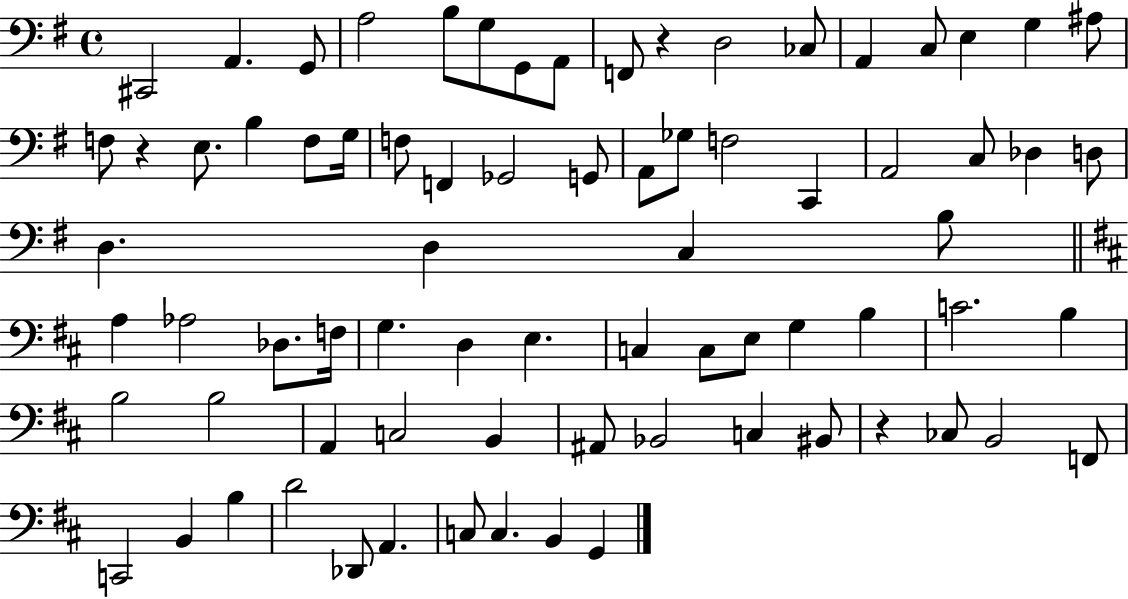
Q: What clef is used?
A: bass